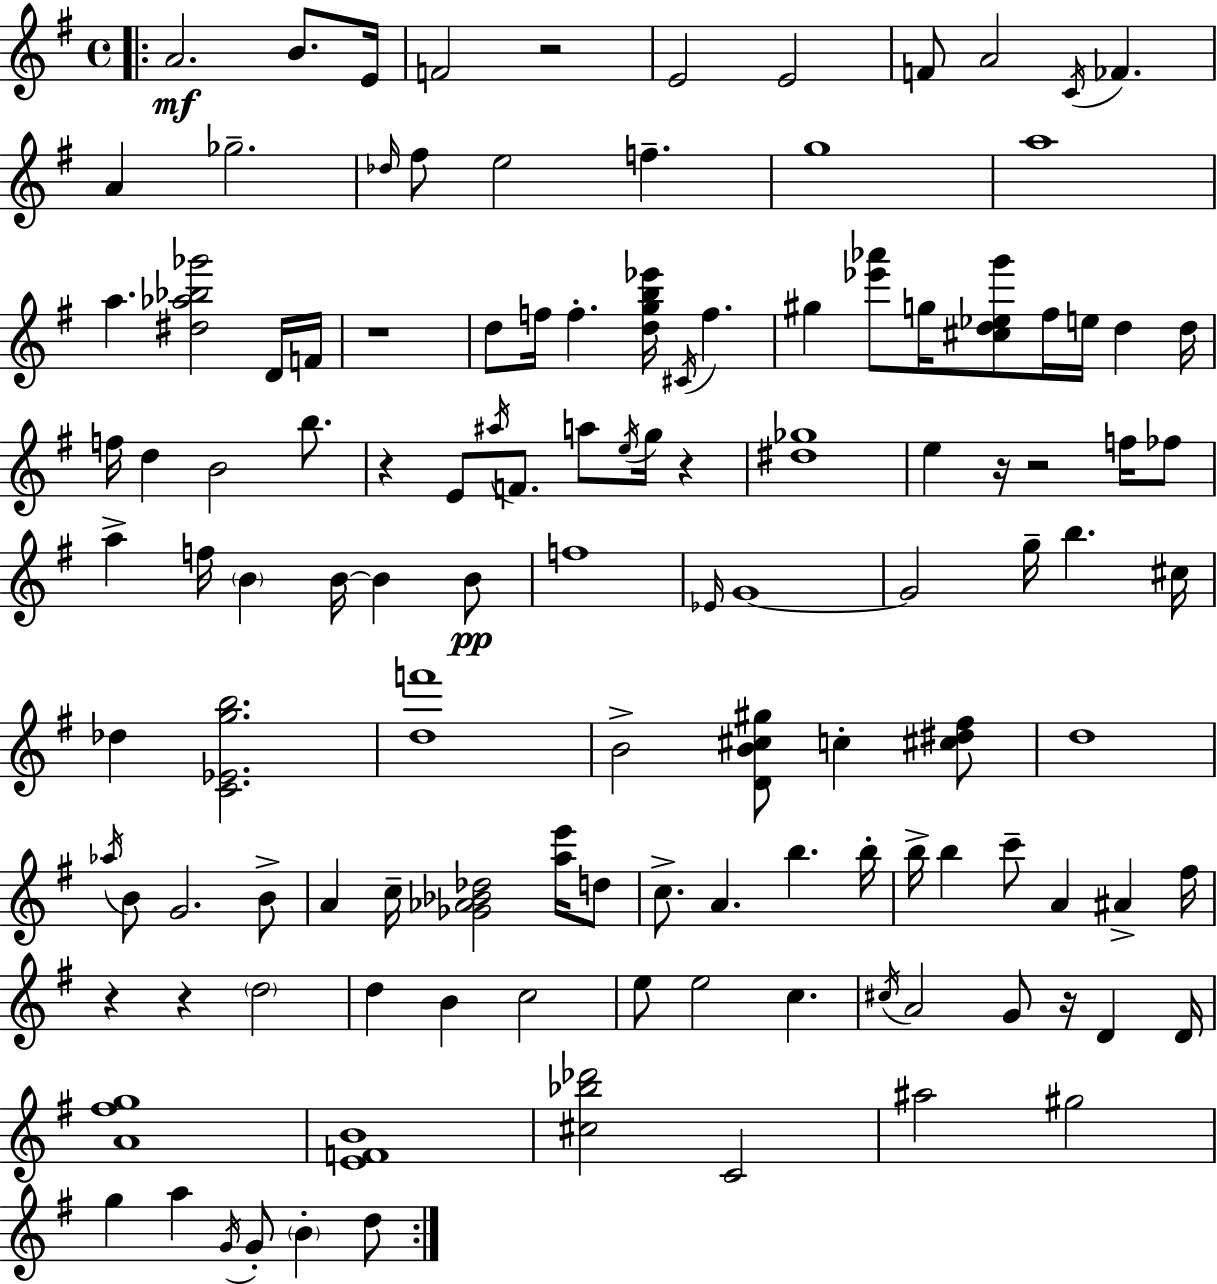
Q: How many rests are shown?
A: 9